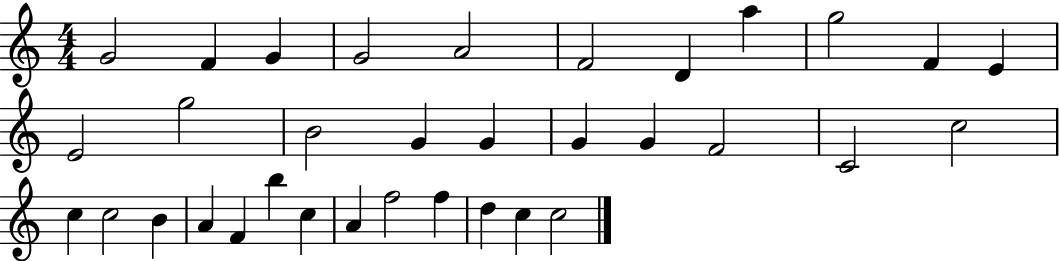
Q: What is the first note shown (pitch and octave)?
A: G4